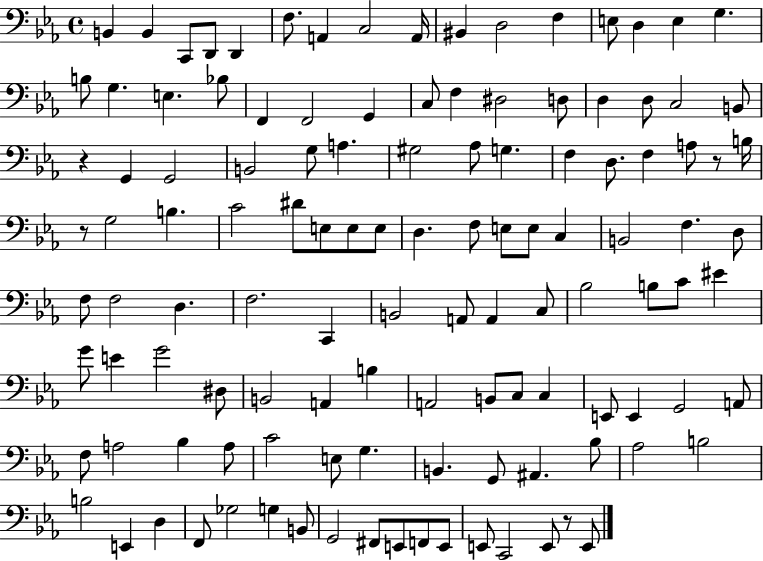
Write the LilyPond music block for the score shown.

{
  \clef bass
  \time 4/4
  \defaultTimeSignature
  \key ees \major
  b,4 b,4 c,8 d,8 d,4 | f8. a,4 c2 a,16 | bis,4 d2 f4 | e8 d4 e4 g4. | \break b8 g4. e4. bes8 | f,4 f,2 g,4 | c8 f4 dis2 d8 | d4 d8 c2 b,8 | \break r4 g,4 g,2 | b,2 g8 a4. | gis2 aes8 g4. | f4 d8. f4 a8 r8 b16 | \break r8 g2 b4. | c'2 dis'8 e8 e8 e8 | d4. f8 e8 e8 c4 | b,2 f4. d8 | \break f8 f2 d4. | f2. c,4 | b,2 a,8 a,4 c8 | bes2 b8 c'8 eis'4 | \break g'8 e'4 g'2 dis8 | b,2 a,4 b4 | a,2 b,8 c8 c4 | e,8 e,4 g,2 a,8 | \break f8 a2 bes4 a8 | c'2 e8 g4. | b,4. g,8 ais,4. bes8 | aes2 b2 | \break b2 e,4 d4 | f,8 ges2 g4 b,8 | g,2 fis,8 e,8 f,8 e,8 | e,8 c,2 e,8 r8 e,8 | \break \bar "|."
}